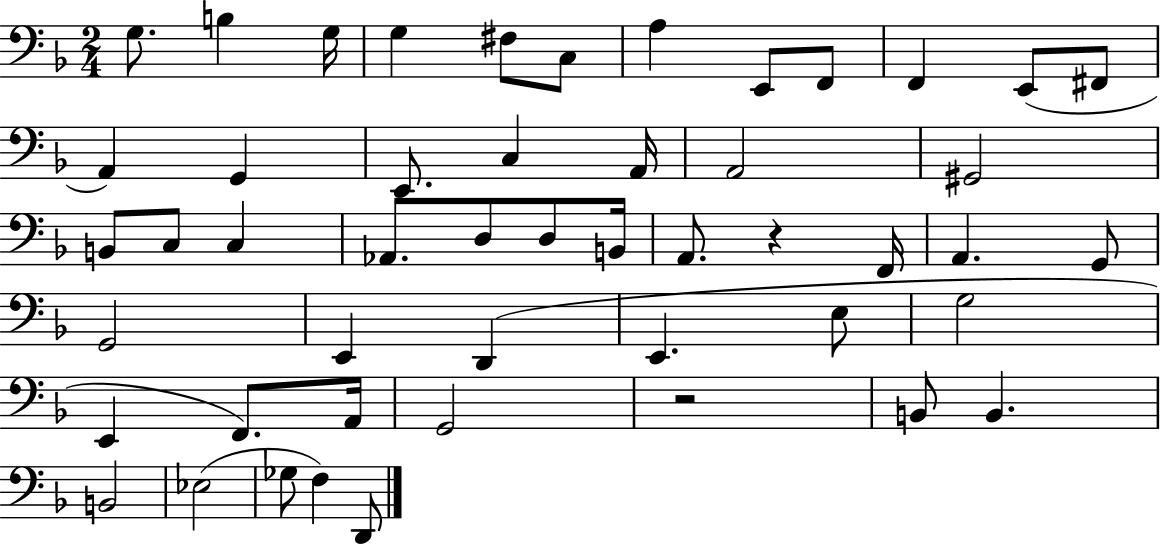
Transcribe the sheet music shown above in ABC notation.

X:1
T:
M:2/4
L:1/8
K:F clef=bass
G,3/2 =B,2 G,/2 | G,2 ^F, C, | A,2 E,, F,, | F,,2 (E,, ^F,, |
A,,2) G,,2 | E,,3/2 C,2 A,,/2 | A,,4 | ^G,,4 |
=B,, C, C,2 | _A,,3/2 D, D, =B,,/2 | A,,3/2 z2 F,,/2 | A,,3 G,, |
G,,4 | E,,2 (D,,2 | E,,3 E, | G,4 |
E,,2 F,,3/2) A,,/2 | G,,4 | z4 | =B,, =B,,3 |
=B,,4 | (_E,4 | _G, F,2) D,, |]